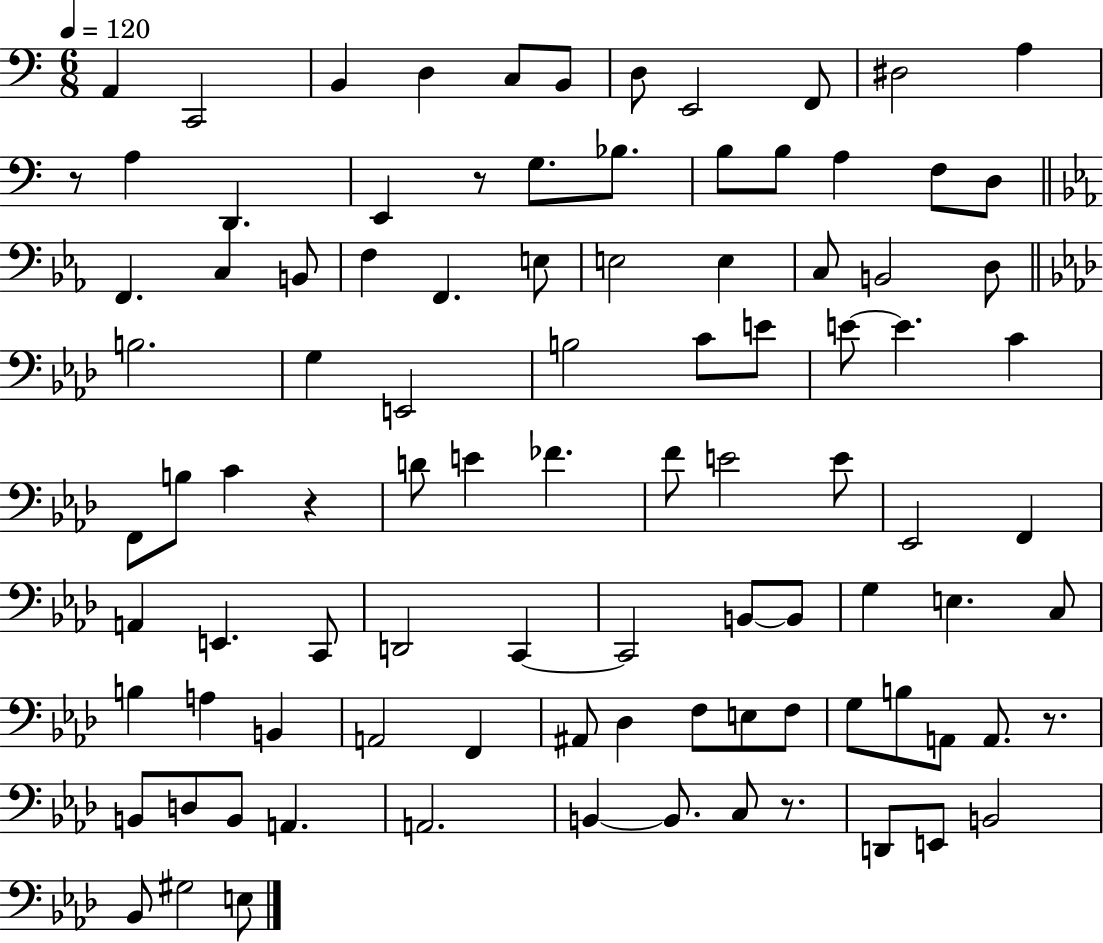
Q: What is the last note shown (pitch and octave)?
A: E3